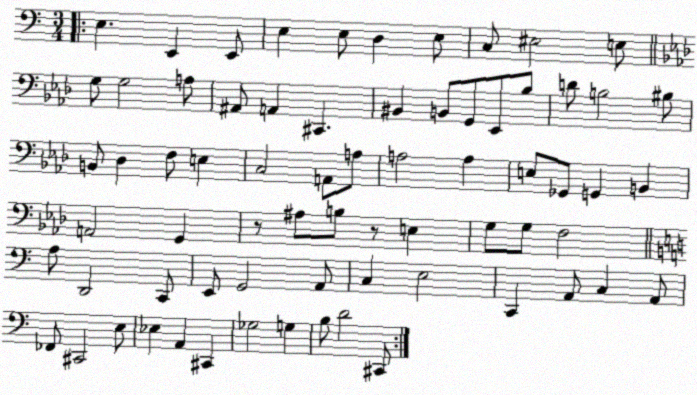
X:1
T:
M:3/4
L:1/8
K:C clef=bass
|: E,3 E,,2 E,, | E,2 E, D,2 E, | C, ^E,4 =E, ||
K:Ab clef=bass
G, G,4 =A, | ^A,, =A,,2 ^C,,3 | ^B,,2 =B,, G,, E,, _B, | =D =B,4 ^B, |
=B,, D,2 F, =E,2 | C,4 =A,, =A, | =A,4 =A,2 | =E, _G,, =G,,2 =B,,2 |
=A,,4 G,,2 | z ^A, =B, z =E,2 | G, G, F,4 ||
K:Am clef=bass
A, D,,4 C,, | E,, G,,4 A,, | C,2 E,4 | C,,2 A,, C,2 A,, |
_F,, ^C,,4 E, | _E,2 A,,2 ^C,,2 | _G,4 =G,2 | B, D4 ^C,, :|